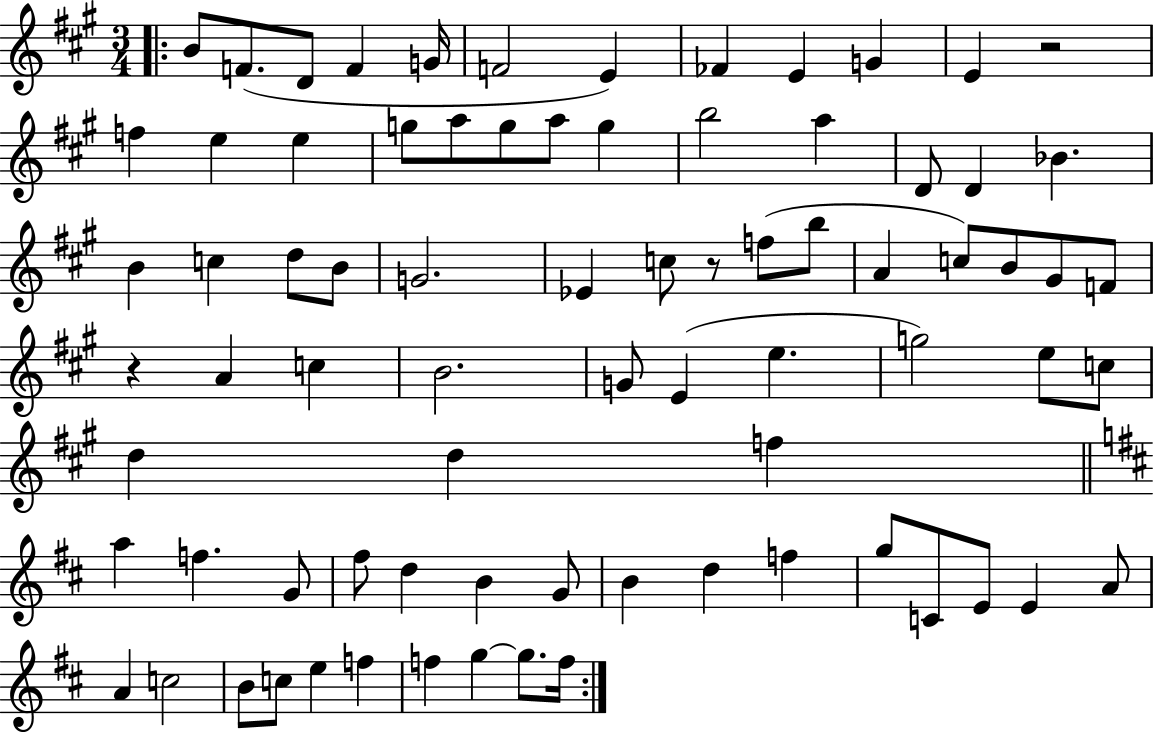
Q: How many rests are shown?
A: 3